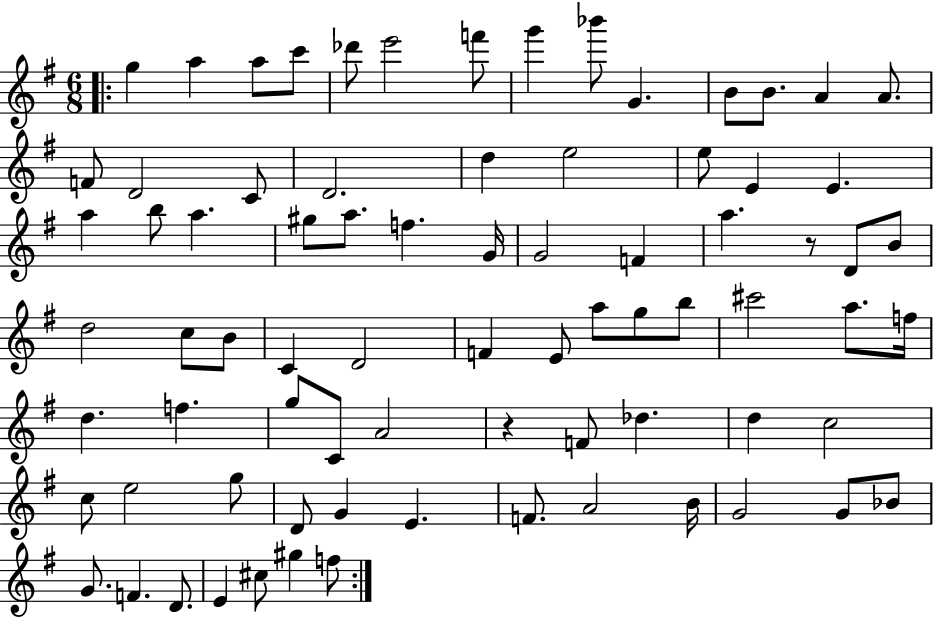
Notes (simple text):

G5/q A5/q A5/e C6/e Db6/e E6/h F6/e G6/q Bb6/e G4/q. B4/e B4/e. A4/q A4/e. F4/e D4/h C4/e D4/h. D5/q E5/h E5/e E4/q E4/q. A5/q B5/e A5/q. G#5/e A5/e. F5/q. G4/s G4/h F4/q A5/q. R/e D4/e B4/e D5/h C5/e B4/e C4/q D4/h F4/q E4/e A5/e G5/e B5/e C#6/h A5/e. F5/s D5/q. F5/q. G5/e C4/e A4/h R/q F4/e Db5/q. D5/q C5/h C5/e E5/h G5/e D4/e G4/q E4/q. F4/e. A4/h B4/s G4/h G4/e Bb4/e G4/e. F4/q. D4/e. E4/q C#5/e G#5/q F5/e